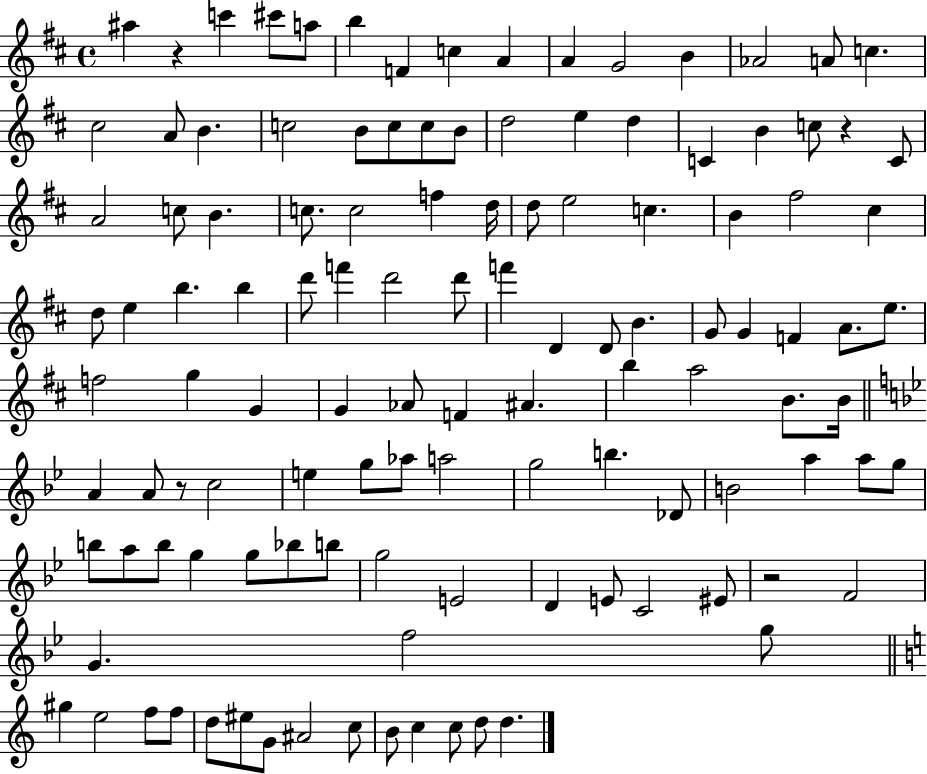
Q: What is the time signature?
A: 4/4